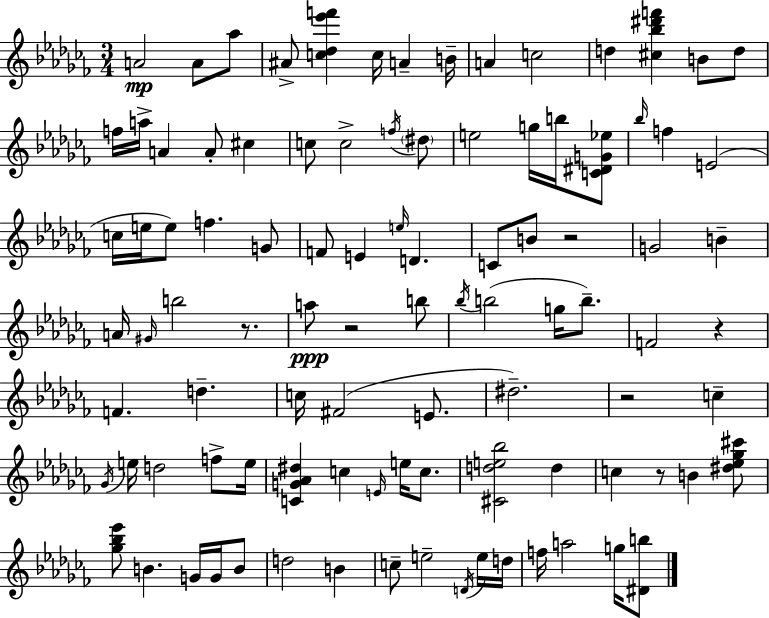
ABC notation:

X:1
T:
M:3/4
L:1/8
K:Abm
!mp!=A4 =A _a | !accent!^A [=cde'=f']2 =c/2 !tenuto!=A2 !tenuto!=B/2 | =A2 =c4 | =d2 [^cb^d'=f']2 =B =d |
=f/2 !accent!=a/2 =A2 .=A ^c2 | =c !accent!=c4 {/=f/2} ^d | =e4 =g/2 =b/2 [=C^D=G_e] | {b/2} =f2 (=E4 |
=c/2 =e/2 =e) =f3 =G | =F =E2 {=e/2} =D3 | =C =B z4 | =G4 !tenuto!=B2 |
=A/2 {^G/2} =b4 z3/2 | !ppp!=a z4 =b | {/b/2} (=b4 =g/2 !tenuto!=b3/2) | =F4 z2 |
=F3 !tenuto!=d3 | =c/2 (^F4 =E3/2 | !tenuto!^d6) | z4 !tenuto!=c2 |
{/G/2} =e/2 =d4 !accent!=f =e/2 | [=C=GA^d]2 =c2 {=E/2} =e/2 =c3/2 | [^C=d=eb]4 =d2 | =c2 z =B2 [^deg^c'] |
[gbe'] =B3 =G/2 =G/2 =B | =d4 =B2 | !tenuto!=c !tenuto!=e4 {/=D/2} =e/2 =d/2 | =f/2 =a4 =g/2 [^D=b] |]